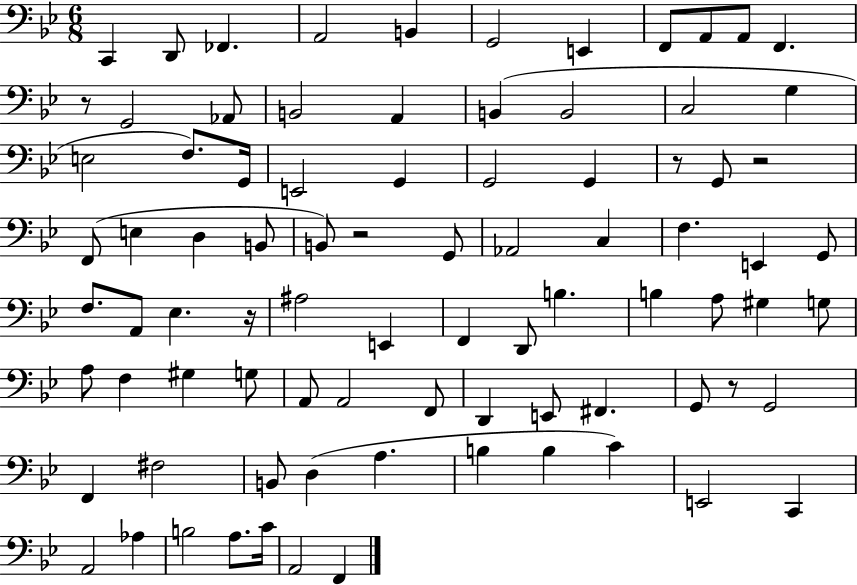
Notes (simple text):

C2/q D2/e Fb2/q. A2/h B2/q G2/h E2/q F2/e A2/e A2/e F2/q. R/e G2/h Ab2/e B2/h A2/q B2/q B2/h C3/h G3/q E3/h F3/e. G2/s E2/h G2/q G2/h G2/q R/e G2/e R/h F2/e E3/q D3/q B2/e B2/e R/h G2/e Ab2/h C3/q F3/q. E2/q G2/e F3/e. A2/e Eb3/q. R/s A#3/h E2/q F2/q D2/e B3/q. B3/q A3/e G#3/q G3/e A3/e F3/q G#3/q G3/e A2/e A2/h F2/e D2/q E2/e F#2/q. G2/e R/e G2/h F2/q F#3/h B2/e D3/q A3/q. B3/q B3/q C4/q E2/h C2/q A2/h Ab3/q B3/h A3/e. C4/s A2/h F2/q